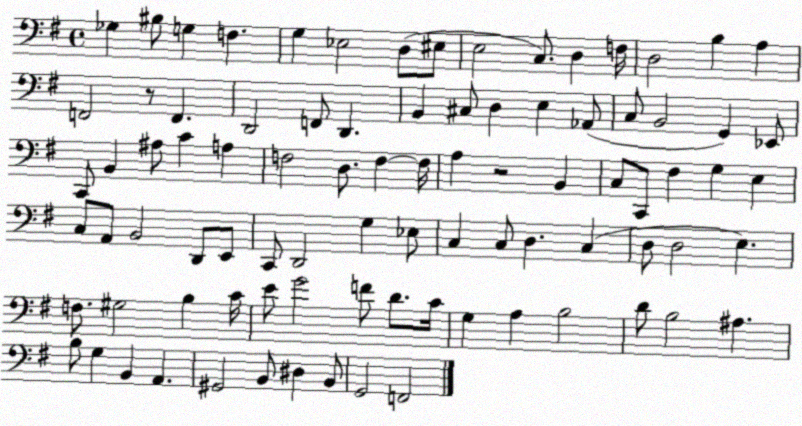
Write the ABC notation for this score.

X:1
T:
M:C
L:1/8
K:G clef=bass
_G,2 ^B, =G,2 =F,3 | G,2 _E,4 (D, ^E, | E,4 C,3/2) D,2 =F,/2 | D,4 B,2 A,2 |
=F,,4 z =F,,3 | D,,4 =F,, D,,3 | B,,2 ^C, D,2 E,2 (_A,, | C, B,,4 G,,2) _E,, |
C,, B,,2 ^A, C2 =A,2 | =F,4 D,3/2 =F,2- =F,/2 | A,2 z4 B,,2 | C, C,, F,2 G,2 E,2 |
C, A,, B,,4 D,, E,, | C,, D,,4 G,2 _E, | C,2 C, D,3 (C,2 | D, D,4 E,3) |
=F,3/2 ^G,4 B,2 C/2 | E G4 =F D3/2 C/2 | G,2 A,2 B,4 | D B,4 ^A,3 |
B, G,2 B,,2 A,,3 | ^G,,4 B,, ^D,2 B,, | G,,4 =F,,4 |]